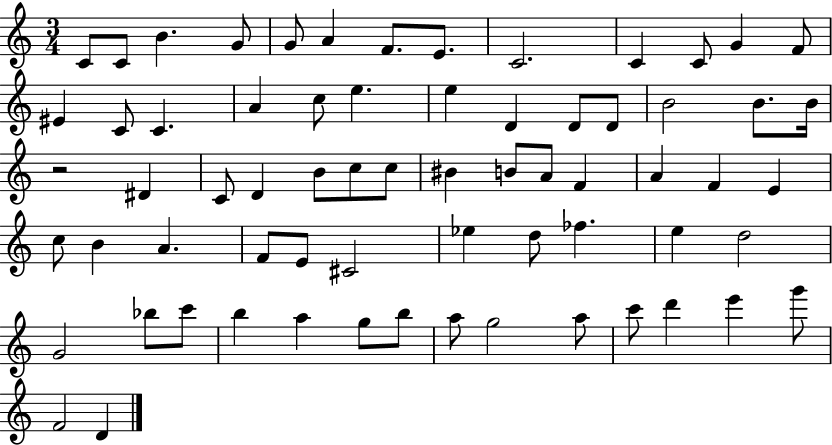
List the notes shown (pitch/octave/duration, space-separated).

C4/e C4/e B4/q. G4/e G4/e A4/q F4/e. E4/e. C4/h. C4/q C4/e G4/q F4/e E#4/q C4/e C4/q. A4/q C5/e E5/q. E5/q D4/q D4/e D4/e B4/h B4/e. B4/s R/h D#4/q C4/e D4/q B4/e C5/e C5/e B#4/q B4/e A4/e F4/q A4/q F4/q E4/q C5/e B4/q A4/q. F4/e E4/e C#4/h Eb5/q D5/e Fb5/q. E5/q D5/h G4/h Bb5/e C6/e B5/q A5/q G5/e B5/e A5/e G5/h A5/e C6/e D6/q E6/q G6/e F4/h D4/q